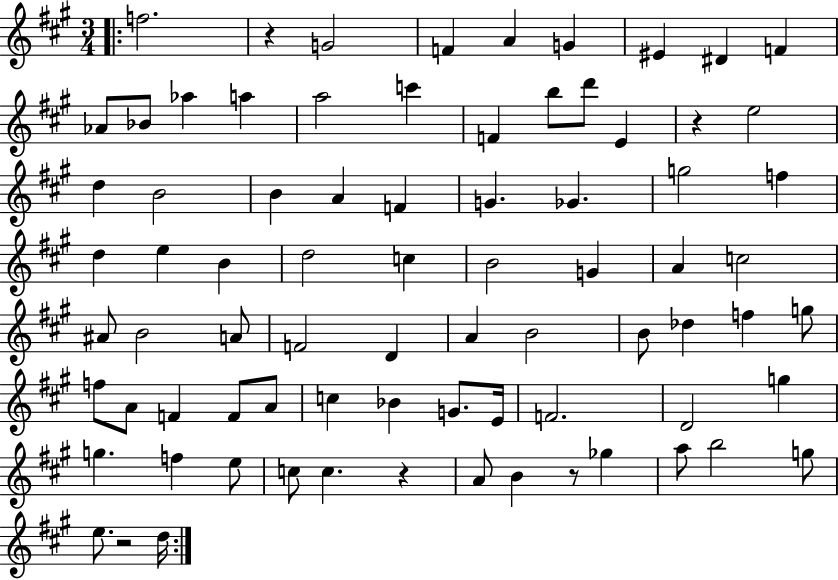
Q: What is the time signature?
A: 3/4